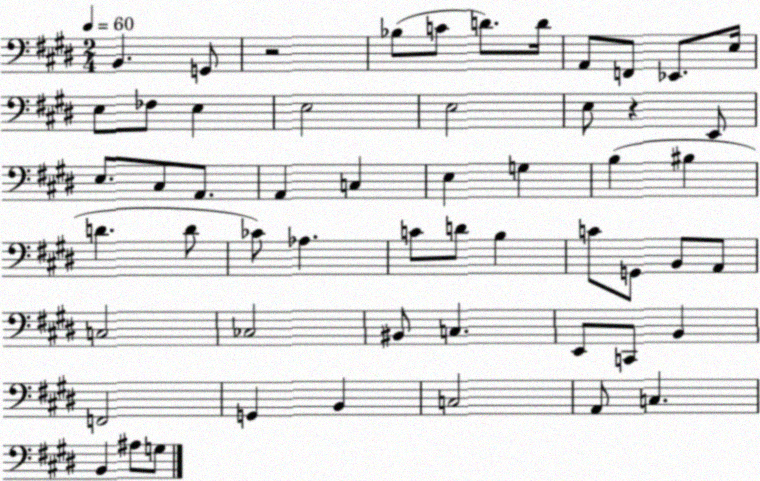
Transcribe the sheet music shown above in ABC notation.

X:1
T:
M:2/4
L:1/8
Q:1/4=60
K:E clef=bass
B,,3 =G,, | z4 | (_B, =C =D3/2) =D/2 | A,, =F,, _E,,3/2 =E,/2 |
E, _F, E,2 | E,4 | E,4 | E, z2 E,, |
E,3/2 C, A,,3/2 | A,,2 =C,2 | E,2 =G,2 | (B,2 ^B,2 |
=D3 =D | _C) _A,3 | =C =D B,2 | =C =G,, B,, A,, |
=C,4 | _C,4 | ^B,, =C,3 | E,, =C,, B,,2 |
=F,,4 | =G,,2 B,,2 | =C,4 | A,, =C,3 |
B,,2 ^A, =G, |]